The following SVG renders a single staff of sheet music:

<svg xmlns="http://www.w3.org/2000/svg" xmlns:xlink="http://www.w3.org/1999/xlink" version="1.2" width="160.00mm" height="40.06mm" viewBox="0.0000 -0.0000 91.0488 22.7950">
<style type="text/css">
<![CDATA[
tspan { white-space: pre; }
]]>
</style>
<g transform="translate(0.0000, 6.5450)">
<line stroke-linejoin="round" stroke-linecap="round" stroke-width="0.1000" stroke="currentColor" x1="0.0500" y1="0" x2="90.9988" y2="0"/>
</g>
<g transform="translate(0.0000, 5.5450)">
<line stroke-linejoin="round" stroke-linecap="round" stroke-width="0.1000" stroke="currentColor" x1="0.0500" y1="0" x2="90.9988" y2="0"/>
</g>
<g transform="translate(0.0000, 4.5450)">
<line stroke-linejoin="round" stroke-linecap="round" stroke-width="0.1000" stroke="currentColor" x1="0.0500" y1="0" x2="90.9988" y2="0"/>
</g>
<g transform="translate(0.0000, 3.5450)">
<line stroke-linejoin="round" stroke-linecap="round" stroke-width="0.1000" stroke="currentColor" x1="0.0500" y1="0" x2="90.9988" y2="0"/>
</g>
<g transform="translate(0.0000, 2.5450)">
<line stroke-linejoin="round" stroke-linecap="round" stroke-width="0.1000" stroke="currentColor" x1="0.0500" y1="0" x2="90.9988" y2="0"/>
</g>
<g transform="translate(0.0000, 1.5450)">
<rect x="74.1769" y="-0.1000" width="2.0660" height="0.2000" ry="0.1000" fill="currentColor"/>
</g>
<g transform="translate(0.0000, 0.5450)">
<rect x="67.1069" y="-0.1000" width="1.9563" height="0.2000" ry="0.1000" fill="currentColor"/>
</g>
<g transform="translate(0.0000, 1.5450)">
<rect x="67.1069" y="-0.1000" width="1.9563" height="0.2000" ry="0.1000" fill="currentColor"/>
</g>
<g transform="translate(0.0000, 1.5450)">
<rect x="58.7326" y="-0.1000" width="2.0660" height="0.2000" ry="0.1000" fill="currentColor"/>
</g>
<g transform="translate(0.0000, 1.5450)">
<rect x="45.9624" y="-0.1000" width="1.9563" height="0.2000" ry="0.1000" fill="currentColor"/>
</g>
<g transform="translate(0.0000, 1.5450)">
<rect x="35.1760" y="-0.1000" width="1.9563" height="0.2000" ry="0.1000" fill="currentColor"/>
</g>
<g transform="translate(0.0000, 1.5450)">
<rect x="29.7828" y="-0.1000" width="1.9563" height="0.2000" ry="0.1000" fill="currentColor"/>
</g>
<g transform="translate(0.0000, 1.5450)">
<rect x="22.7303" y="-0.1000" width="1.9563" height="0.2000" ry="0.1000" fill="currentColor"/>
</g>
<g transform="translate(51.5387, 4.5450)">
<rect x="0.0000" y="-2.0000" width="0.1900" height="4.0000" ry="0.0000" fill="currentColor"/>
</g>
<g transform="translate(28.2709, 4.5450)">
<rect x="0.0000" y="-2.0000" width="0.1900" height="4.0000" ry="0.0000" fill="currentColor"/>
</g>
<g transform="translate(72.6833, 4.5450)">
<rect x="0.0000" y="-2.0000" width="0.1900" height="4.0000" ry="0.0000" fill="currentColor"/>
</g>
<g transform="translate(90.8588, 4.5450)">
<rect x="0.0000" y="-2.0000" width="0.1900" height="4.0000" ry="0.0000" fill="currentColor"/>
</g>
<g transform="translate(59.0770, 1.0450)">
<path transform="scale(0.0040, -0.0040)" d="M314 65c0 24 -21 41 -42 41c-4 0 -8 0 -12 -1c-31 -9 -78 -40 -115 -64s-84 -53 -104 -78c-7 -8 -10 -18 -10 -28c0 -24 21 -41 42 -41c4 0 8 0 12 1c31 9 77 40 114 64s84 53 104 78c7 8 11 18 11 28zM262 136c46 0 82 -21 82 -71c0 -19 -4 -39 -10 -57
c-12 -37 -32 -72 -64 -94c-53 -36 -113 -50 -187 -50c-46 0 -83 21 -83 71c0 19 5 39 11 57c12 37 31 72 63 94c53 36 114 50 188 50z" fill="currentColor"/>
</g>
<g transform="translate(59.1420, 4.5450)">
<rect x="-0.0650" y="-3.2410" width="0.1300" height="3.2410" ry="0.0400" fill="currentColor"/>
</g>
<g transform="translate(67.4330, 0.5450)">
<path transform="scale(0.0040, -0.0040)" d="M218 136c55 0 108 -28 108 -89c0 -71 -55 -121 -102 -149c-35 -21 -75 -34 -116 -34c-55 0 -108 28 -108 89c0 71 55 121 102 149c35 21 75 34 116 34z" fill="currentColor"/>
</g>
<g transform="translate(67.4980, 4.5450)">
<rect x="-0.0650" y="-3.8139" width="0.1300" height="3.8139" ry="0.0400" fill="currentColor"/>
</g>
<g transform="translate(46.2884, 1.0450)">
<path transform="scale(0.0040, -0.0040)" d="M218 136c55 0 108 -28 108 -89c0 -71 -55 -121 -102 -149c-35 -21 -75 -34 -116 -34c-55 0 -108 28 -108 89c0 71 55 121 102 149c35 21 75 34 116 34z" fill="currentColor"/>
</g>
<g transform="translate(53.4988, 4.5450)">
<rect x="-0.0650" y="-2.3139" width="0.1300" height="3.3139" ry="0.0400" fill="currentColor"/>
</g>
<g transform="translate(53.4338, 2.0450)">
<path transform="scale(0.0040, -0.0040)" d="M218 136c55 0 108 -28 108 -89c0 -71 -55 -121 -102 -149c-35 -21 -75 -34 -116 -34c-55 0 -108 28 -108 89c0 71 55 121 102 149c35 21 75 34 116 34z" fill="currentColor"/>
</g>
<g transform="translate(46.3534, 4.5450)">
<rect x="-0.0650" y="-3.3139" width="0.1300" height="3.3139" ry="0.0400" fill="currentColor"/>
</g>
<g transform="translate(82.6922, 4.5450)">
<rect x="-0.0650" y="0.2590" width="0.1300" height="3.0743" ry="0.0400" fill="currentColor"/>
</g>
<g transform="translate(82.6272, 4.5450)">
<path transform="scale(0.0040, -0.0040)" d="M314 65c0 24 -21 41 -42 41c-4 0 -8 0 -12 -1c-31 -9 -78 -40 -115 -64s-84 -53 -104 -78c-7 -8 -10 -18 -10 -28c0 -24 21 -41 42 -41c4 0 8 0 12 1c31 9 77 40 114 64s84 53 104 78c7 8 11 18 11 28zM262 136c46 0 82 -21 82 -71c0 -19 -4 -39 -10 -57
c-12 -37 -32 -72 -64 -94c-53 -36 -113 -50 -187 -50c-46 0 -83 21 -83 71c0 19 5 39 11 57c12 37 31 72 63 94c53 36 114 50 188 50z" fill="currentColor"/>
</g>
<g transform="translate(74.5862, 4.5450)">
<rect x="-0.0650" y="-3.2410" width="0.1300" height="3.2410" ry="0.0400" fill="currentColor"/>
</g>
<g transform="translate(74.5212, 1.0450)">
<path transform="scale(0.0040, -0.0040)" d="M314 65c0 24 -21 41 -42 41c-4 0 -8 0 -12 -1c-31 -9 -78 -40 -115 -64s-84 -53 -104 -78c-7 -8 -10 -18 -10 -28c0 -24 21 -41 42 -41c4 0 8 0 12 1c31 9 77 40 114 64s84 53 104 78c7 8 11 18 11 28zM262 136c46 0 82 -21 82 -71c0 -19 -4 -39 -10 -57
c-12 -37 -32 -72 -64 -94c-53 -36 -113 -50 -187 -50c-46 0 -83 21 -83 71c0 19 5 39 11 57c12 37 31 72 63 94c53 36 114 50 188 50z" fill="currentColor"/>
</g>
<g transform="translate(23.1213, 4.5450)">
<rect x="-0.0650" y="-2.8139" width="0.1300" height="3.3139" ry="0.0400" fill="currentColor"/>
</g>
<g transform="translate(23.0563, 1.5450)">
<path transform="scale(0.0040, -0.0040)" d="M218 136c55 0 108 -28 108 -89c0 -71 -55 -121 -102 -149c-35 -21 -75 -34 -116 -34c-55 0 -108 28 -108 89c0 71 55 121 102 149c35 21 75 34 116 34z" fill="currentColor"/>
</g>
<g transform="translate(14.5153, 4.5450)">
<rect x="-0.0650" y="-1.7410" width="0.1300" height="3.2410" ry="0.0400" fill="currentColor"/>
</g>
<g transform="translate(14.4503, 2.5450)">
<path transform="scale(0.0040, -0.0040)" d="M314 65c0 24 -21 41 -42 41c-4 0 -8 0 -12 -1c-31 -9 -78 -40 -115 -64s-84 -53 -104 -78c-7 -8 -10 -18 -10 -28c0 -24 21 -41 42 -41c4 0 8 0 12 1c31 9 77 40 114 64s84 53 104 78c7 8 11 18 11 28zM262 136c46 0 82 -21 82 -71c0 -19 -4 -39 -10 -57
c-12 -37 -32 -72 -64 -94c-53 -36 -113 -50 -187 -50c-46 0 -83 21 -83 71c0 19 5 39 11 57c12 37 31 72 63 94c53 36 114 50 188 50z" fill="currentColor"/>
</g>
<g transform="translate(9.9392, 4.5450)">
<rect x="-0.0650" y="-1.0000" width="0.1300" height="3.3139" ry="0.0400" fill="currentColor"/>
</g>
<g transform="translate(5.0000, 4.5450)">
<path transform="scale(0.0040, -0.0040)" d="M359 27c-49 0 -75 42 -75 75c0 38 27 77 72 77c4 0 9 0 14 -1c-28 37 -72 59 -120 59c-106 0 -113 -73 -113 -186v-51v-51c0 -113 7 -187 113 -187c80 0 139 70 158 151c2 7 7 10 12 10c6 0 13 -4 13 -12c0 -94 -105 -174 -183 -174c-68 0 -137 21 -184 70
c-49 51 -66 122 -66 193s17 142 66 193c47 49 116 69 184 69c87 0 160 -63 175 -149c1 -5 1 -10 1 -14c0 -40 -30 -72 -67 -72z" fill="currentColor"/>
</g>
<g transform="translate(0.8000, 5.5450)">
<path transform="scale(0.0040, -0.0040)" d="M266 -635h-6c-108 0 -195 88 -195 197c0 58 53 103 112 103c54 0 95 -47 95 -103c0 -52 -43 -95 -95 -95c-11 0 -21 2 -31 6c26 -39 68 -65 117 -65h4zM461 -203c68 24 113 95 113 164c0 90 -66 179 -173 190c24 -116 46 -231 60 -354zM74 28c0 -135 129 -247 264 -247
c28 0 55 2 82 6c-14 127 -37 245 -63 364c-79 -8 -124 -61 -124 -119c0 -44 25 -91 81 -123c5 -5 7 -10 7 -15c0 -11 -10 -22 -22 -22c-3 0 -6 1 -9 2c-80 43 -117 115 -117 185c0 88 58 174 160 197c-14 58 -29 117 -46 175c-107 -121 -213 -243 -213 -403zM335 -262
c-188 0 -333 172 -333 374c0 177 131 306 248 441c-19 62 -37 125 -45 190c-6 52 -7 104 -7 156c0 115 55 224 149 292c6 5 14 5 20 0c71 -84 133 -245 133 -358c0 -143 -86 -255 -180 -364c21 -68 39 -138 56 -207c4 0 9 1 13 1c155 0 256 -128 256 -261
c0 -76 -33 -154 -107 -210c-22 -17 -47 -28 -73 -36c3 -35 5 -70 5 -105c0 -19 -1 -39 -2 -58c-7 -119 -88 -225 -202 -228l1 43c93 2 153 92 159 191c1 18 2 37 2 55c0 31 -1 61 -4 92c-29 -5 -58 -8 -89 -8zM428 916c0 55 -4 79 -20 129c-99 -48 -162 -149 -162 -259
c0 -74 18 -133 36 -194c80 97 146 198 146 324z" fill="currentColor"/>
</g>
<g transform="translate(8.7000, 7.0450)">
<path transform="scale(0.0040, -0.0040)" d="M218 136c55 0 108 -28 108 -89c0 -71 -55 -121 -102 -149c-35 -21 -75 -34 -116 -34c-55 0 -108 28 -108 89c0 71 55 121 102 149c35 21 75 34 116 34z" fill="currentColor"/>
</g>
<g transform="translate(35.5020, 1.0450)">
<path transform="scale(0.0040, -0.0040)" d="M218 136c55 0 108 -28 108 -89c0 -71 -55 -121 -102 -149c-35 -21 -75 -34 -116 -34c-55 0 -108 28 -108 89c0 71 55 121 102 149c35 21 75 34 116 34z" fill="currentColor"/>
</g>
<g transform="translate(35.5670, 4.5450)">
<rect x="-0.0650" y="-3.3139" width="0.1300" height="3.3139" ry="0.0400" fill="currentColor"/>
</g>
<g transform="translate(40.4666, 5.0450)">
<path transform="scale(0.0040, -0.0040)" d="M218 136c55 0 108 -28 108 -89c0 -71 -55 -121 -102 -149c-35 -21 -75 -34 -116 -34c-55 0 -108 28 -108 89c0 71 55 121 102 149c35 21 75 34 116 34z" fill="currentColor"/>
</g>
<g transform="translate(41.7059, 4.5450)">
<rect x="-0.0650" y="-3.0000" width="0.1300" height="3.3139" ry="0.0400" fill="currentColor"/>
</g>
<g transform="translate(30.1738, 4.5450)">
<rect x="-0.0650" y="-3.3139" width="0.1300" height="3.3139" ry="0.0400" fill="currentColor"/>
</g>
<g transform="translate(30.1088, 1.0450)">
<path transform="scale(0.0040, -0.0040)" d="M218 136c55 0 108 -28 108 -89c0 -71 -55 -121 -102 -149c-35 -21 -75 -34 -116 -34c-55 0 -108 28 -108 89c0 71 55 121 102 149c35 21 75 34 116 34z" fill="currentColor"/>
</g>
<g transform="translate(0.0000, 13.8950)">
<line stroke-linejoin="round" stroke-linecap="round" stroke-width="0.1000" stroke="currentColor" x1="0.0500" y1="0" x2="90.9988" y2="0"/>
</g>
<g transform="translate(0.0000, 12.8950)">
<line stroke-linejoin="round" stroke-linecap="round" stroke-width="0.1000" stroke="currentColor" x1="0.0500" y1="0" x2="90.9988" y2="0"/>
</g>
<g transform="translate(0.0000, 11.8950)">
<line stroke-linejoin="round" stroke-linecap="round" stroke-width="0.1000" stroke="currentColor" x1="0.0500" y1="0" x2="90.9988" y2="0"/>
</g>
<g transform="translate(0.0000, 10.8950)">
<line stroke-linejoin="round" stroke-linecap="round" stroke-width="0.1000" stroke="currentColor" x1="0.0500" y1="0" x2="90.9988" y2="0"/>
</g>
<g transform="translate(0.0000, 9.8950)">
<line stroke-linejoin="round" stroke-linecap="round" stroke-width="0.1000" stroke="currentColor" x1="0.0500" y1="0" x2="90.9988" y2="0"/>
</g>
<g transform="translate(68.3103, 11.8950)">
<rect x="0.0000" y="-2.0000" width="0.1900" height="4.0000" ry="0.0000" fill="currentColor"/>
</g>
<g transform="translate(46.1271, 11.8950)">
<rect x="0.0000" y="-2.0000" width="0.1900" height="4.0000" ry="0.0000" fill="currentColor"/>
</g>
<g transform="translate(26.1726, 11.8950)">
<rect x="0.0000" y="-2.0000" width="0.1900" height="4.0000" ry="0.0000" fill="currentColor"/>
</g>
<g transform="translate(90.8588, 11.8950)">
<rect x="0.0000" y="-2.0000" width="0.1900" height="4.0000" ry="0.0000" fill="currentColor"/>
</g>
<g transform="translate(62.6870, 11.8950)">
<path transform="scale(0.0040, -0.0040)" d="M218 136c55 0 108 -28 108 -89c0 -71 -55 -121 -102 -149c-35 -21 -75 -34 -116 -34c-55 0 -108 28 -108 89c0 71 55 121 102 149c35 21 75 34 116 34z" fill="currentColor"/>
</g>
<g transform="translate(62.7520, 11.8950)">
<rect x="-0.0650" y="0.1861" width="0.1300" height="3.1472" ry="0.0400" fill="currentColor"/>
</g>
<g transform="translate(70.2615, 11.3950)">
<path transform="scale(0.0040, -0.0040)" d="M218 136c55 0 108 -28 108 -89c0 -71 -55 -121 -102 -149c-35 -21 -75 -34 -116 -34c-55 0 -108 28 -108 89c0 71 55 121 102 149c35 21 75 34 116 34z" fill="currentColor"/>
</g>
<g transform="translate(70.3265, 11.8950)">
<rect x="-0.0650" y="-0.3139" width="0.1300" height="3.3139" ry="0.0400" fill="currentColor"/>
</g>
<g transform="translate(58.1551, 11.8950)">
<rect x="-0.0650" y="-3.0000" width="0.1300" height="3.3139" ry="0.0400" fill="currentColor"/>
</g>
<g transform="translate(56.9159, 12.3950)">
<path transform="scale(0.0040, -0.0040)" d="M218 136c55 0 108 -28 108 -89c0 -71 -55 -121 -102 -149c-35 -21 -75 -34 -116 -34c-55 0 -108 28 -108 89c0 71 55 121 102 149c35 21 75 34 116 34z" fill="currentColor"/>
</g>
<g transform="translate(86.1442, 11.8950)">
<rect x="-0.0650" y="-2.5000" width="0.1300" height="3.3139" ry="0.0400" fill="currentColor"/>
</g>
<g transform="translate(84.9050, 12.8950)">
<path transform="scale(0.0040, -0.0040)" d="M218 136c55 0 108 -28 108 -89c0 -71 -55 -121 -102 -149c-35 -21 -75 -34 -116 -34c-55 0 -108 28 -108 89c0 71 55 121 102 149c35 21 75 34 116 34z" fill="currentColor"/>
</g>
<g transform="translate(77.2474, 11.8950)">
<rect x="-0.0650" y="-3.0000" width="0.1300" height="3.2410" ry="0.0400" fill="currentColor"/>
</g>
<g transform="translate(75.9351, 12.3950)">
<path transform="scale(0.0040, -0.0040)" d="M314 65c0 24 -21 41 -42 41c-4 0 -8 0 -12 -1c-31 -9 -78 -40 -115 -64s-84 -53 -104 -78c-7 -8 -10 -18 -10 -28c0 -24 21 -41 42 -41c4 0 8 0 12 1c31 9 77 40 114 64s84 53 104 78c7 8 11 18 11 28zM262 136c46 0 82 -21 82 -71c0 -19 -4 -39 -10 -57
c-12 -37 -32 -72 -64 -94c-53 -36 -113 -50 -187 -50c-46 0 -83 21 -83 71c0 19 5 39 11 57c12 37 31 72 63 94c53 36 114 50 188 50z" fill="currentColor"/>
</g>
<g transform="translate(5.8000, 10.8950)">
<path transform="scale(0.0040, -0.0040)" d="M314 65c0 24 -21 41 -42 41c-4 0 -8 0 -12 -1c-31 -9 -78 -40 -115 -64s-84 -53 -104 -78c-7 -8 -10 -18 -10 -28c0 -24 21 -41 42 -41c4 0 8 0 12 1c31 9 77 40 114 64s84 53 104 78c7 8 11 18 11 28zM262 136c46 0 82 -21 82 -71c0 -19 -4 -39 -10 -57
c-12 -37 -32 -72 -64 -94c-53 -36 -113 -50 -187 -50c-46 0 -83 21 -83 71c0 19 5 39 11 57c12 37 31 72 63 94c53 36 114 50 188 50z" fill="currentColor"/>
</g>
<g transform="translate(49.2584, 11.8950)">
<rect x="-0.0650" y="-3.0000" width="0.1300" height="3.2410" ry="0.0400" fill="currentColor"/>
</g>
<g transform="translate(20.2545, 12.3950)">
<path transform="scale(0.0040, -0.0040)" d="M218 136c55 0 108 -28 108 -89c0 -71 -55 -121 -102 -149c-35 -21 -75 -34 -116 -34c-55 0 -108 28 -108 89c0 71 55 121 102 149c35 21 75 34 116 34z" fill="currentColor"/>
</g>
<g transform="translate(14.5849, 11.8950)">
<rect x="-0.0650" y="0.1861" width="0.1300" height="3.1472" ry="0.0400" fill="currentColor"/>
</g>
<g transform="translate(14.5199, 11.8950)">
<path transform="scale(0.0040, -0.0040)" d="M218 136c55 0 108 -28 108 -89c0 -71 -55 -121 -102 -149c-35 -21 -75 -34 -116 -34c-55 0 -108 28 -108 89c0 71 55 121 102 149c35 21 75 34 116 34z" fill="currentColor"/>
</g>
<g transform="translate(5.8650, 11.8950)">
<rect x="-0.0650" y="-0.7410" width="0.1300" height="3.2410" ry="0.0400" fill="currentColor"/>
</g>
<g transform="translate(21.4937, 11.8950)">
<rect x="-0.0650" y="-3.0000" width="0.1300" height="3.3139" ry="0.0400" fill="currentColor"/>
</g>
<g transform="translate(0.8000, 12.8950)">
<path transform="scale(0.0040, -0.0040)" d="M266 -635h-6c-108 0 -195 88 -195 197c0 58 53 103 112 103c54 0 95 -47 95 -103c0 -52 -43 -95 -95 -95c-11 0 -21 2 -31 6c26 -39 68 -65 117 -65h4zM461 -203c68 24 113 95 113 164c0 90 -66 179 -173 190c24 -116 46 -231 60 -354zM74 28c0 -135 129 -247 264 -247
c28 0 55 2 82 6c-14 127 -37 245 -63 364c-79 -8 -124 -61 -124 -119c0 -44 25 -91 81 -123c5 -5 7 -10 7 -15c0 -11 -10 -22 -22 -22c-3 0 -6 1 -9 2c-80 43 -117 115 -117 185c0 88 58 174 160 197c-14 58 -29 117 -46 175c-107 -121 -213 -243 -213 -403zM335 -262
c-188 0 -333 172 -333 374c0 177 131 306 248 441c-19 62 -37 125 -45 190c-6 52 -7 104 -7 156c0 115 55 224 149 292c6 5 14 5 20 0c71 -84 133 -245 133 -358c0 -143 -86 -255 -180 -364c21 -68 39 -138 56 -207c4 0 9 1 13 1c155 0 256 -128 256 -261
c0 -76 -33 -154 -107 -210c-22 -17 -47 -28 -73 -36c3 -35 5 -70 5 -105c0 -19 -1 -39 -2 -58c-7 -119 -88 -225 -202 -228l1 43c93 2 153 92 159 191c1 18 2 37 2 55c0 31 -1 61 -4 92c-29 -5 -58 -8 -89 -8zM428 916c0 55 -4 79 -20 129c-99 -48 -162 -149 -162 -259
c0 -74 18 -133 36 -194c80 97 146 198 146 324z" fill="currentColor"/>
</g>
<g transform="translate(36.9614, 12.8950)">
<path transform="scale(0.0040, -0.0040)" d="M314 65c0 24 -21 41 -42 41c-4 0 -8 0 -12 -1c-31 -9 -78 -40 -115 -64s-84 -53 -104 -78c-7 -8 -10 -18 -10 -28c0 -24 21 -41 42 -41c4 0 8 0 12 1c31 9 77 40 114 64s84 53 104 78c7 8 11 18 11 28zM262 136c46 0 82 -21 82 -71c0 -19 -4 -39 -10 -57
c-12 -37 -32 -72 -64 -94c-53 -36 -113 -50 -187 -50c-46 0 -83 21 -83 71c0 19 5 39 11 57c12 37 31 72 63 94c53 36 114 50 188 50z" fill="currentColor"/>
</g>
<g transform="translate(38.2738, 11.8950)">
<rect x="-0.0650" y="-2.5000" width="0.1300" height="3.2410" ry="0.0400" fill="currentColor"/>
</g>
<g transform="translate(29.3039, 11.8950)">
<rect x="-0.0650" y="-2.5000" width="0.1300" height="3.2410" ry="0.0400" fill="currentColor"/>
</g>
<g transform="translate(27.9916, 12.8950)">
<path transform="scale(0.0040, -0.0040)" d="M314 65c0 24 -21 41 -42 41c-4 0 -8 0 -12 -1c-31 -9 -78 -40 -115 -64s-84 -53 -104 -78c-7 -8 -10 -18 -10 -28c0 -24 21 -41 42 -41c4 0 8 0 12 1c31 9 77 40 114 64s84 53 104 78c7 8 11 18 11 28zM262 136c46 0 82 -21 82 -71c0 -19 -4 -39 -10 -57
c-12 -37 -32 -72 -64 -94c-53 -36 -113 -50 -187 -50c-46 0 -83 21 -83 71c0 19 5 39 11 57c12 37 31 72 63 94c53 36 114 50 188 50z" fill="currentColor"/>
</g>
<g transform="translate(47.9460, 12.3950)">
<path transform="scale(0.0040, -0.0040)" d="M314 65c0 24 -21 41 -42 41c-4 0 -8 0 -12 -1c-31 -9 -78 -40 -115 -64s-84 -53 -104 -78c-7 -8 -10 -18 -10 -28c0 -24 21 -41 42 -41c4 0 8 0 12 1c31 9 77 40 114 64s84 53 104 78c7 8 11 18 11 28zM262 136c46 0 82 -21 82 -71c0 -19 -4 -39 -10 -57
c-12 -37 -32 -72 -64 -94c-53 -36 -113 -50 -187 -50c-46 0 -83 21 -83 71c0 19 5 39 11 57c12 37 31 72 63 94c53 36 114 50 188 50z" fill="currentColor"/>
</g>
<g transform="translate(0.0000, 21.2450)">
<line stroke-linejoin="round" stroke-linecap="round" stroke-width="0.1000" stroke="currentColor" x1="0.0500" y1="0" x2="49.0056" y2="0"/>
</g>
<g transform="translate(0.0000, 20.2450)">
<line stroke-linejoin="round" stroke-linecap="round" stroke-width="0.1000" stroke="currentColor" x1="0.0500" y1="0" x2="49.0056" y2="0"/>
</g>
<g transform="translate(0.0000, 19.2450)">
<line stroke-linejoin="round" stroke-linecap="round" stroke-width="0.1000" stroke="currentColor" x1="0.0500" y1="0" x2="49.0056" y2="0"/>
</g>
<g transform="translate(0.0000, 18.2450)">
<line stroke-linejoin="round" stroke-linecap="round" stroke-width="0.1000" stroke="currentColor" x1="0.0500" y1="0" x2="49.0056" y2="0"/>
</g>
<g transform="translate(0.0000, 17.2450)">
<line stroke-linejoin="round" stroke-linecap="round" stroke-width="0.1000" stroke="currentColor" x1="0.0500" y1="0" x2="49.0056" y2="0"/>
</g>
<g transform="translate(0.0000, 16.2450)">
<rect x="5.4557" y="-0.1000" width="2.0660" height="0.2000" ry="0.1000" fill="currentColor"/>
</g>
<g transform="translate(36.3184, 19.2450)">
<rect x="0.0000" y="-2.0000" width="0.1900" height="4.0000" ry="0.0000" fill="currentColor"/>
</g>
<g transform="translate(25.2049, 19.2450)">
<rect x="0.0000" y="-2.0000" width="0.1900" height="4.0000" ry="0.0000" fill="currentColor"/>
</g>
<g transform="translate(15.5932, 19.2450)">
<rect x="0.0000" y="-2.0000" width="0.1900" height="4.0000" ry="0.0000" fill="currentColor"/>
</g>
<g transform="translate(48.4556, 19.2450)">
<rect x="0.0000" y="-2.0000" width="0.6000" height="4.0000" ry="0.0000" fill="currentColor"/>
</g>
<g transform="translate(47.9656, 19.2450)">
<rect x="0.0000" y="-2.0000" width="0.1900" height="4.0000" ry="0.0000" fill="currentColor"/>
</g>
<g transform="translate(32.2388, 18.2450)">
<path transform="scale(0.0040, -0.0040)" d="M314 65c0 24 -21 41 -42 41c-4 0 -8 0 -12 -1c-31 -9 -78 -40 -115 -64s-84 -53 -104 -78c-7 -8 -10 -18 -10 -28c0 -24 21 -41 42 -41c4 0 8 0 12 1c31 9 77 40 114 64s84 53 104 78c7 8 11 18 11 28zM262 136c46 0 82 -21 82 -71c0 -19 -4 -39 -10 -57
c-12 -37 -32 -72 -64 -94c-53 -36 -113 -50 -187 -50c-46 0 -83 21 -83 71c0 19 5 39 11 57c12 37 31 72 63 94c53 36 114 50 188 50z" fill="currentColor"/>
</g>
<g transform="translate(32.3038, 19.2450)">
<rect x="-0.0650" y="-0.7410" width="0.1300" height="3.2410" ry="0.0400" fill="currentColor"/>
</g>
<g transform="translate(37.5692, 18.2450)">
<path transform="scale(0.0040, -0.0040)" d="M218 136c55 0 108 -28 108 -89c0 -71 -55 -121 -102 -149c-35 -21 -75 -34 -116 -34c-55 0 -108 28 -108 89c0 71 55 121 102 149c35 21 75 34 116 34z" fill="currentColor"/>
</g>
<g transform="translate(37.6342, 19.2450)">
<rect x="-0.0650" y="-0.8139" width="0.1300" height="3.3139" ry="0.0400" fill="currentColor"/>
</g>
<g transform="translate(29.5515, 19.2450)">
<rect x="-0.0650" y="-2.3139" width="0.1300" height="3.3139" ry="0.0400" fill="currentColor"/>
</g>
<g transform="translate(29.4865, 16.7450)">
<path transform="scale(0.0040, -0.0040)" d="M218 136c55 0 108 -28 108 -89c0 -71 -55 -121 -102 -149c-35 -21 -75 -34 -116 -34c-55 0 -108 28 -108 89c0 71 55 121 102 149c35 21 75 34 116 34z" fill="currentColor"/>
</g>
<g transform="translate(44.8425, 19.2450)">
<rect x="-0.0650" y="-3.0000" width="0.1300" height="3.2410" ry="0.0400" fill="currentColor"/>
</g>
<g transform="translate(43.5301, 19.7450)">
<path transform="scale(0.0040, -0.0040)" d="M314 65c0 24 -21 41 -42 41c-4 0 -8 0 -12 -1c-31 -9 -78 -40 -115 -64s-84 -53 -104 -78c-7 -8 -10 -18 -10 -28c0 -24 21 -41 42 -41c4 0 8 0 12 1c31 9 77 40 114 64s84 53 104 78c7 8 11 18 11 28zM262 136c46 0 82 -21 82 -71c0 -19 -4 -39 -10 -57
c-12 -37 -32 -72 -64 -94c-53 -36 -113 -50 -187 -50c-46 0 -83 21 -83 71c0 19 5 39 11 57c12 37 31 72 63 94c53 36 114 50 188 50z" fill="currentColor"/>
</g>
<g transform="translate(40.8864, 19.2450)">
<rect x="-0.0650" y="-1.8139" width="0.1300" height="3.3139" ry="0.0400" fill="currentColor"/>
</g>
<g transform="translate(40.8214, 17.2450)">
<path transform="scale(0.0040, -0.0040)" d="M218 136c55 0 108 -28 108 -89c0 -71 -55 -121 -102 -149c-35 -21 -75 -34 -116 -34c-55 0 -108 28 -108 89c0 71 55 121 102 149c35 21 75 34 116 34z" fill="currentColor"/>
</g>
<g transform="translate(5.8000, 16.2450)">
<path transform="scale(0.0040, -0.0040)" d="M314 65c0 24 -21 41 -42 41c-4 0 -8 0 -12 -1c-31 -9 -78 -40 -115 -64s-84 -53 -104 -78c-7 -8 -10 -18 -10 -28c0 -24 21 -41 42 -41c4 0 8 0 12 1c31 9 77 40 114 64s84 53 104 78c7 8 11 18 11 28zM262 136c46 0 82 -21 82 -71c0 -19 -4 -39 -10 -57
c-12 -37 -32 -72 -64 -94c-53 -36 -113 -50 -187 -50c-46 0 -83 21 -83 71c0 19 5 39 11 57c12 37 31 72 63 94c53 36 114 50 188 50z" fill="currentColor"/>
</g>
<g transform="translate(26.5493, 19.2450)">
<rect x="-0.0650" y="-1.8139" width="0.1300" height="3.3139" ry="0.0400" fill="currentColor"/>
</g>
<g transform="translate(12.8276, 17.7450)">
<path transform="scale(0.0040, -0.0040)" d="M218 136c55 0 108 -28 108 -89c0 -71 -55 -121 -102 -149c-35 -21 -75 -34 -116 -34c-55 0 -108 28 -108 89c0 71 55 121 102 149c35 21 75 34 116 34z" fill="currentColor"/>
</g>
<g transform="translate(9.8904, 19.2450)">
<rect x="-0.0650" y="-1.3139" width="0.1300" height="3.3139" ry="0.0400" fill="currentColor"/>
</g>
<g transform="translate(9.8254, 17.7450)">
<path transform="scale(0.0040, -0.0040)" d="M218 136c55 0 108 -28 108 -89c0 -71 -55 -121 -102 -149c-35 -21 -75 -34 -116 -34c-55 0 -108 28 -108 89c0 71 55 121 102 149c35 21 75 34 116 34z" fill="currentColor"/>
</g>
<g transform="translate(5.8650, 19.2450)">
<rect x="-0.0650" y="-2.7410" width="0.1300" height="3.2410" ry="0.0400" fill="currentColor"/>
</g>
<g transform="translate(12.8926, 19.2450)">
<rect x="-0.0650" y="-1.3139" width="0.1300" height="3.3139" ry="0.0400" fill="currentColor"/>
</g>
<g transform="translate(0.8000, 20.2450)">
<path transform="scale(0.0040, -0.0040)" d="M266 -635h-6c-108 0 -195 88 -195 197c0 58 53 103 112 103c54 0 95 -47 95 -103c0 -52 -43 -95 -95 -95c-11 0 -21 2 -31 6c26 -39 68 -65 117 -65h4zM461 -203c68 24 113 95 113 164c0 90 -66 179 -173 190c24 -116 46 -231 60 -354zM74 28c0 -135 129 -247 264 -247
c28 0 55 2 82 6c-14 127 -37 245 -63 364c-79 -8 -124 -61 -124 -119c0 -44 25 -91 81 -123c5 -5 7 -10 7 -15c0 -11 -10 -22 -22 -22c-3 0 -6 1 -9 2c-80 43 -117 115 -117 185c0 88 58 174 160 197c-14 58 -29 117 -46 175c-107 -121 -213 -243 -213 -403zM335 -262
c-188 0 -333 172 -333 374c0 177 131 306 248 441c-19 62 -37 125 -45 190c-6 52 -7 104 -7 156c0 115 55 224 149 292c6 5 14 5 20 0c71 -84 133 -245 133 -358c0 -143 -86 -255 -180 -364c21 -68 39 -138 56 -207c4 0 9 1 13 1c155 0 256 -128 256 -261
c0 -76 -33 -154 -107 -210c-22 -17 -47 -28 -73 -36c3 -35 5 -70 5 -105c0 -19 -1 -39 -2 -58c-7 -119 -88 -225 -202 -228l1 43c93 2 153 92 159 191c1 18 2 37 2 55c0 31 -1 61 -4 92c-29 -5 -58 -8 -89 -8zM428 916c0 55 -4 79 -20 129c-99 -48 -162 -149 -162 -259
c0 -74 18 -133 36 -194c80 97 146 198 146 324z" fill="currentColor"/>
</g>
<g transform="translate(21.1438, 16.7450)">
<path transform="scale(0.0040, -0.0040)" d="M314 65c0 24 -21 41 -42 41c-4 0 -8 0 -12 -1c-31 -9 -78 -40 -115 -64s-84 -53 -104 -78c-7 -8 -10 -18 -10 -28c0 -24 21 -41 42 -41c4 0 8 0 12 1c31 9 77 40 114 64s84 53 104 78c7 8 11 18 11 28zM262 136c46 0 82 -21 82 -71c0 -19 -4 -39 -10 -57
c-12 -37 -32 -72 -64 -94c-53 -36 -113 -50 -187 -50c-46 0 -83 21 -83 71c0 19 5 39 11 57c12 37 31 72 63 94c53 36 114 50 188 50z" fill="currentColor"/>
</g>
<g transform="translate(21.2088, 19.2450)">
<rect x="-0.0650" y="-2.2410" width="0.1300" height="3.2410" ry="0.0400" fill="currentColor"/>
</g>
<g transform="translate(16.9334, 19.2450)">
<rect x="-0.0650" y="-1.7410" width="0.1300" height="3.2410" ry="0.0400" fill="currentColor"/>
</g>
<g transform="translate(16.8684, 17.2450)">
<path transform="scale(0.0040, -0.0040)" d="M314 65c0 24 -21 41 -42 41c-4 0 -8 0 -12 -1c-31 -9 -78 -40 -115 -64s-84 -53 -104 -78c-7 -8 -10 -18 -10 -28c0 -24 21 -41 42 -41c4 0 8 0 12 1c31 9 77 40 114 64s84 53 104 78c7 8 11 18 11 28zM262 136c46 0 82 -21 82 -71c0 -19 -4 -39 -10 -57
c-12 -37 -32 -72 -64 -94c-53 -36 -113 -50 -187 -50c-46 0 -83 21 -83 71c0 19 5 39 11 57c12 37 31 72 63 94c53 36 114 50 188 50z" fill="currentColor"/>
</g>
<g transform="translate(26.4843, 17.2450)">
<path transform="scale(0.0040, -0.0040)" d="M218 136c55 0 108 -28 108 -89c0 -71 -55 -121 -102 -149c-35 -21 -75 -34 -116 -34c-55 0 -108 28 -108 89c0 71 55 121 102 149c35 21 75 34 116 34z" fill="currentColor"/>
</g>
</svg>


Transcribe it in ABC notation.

X:1
T:
M:C
L:1/8
K:C
D2 f4 a2 | b2 b2 A2 b2 | g2 b4 c'2 | b4 B4 |
d4 B2 A2 | G4 G4 | A4 A2 B2 | c2 A4 G2 |
a4 e2 e2 | f4 g4 | f2 g2 d4 | d2 f2 A4 |]